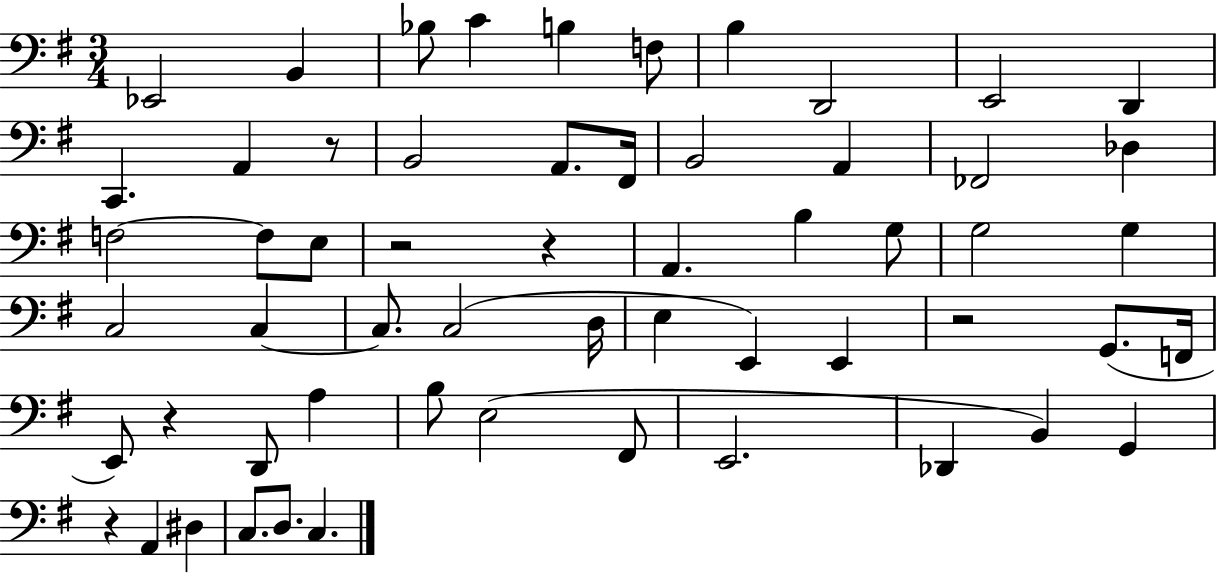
Eb2/h B2/q Bb3/e C4/q B3/q F3/e B3/q D2/h E2/h D2/q C2/q. A2/q R/e B2/h A2/e. F#2/s B2/h A2/q Fb2/h Db3/q F3/h F3/e E3/e R/h R/q A2/q. B3/q G3/e G3/h G3/q C3/h C3/q C3/e. C3/h D3/s E3/q E2/q E2/q R/h G2/e. F2/s E2/e R/q D2/e A3/q B3/e E3/h F#2/e E2/h. Db2/q B2/q G2/q R/q A2/q D#3/q C3/e. D3/e. C3/q.